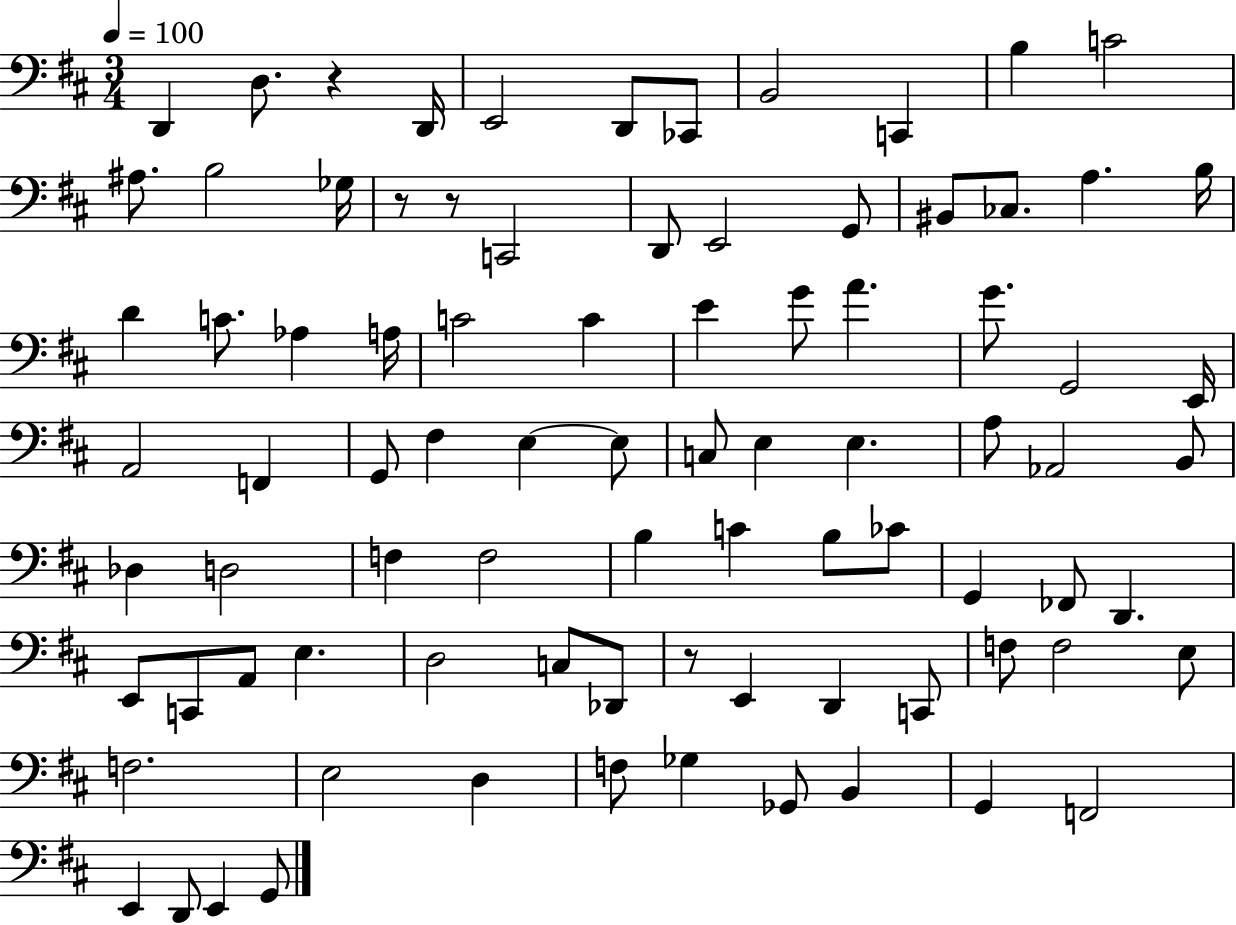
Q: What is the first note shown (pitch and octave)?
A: D2